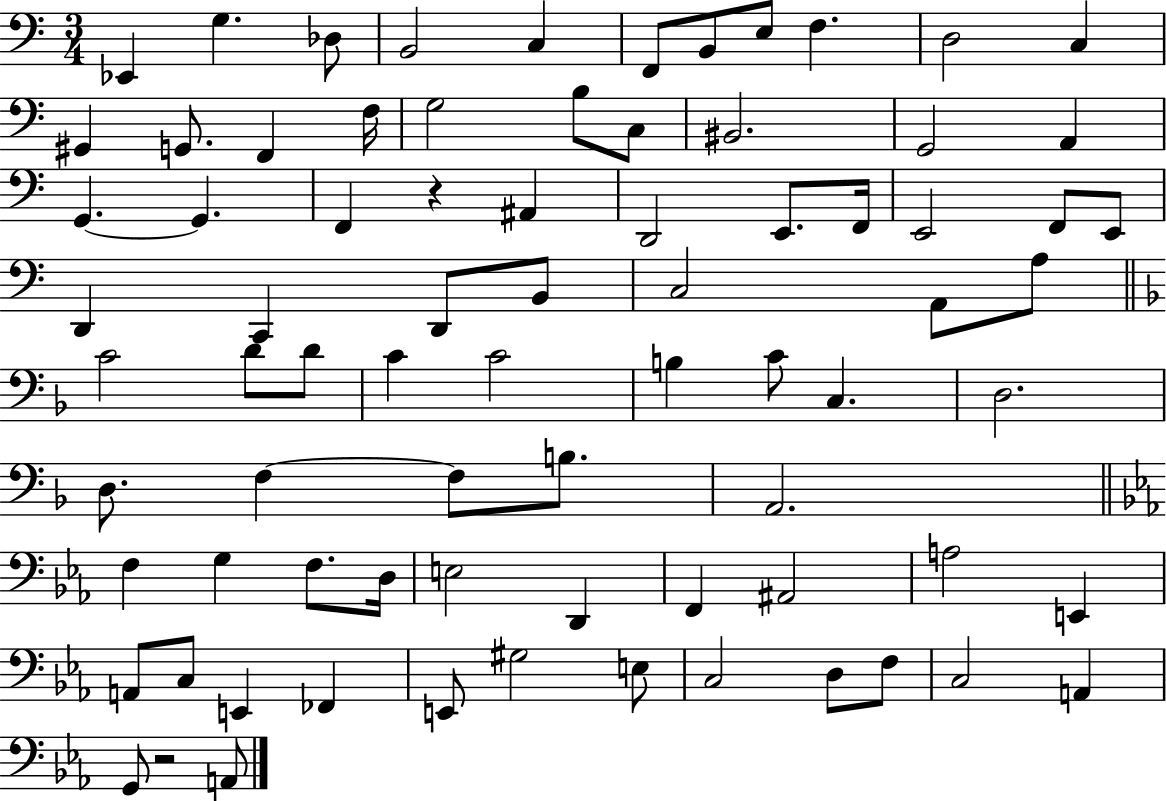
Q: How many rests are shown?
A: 2